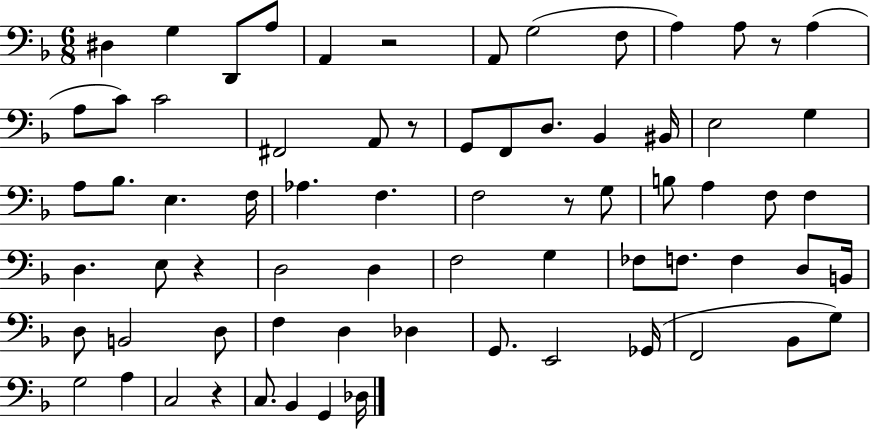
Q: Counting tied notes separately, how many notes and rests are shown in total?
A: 71